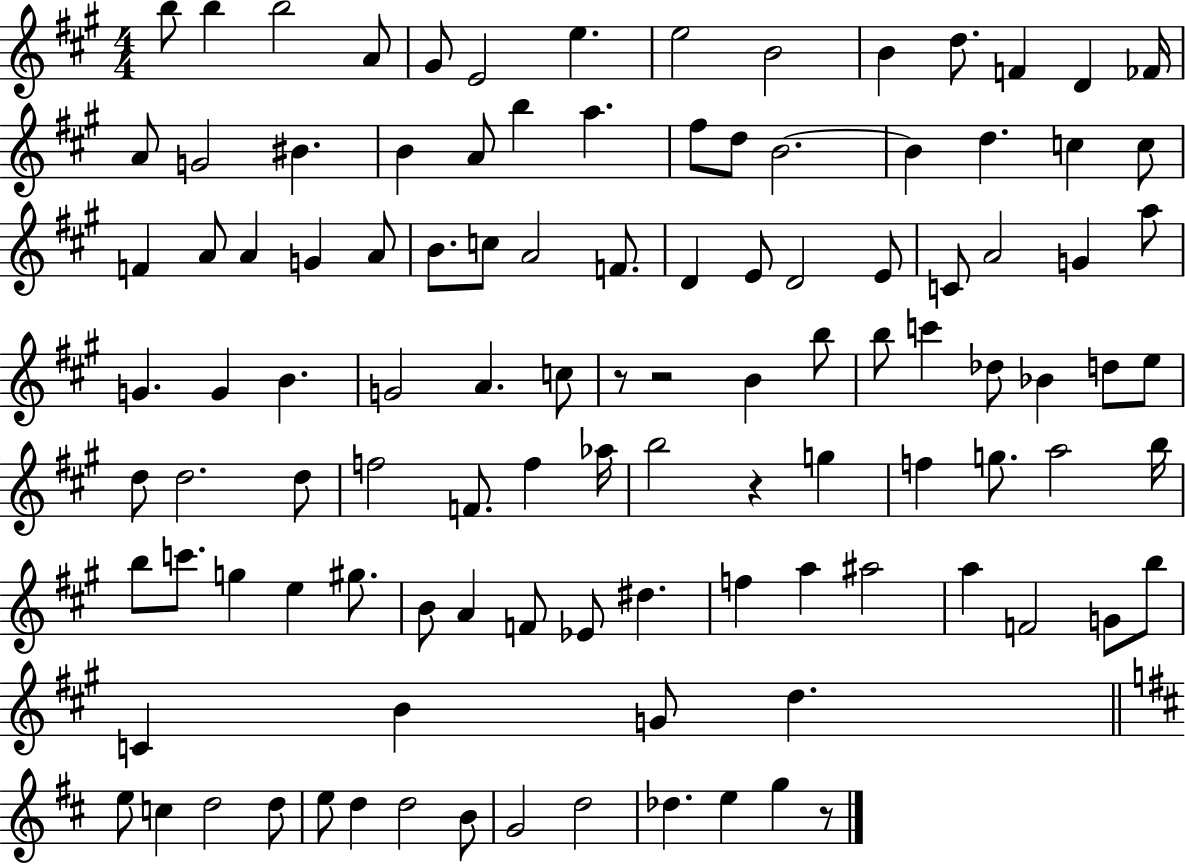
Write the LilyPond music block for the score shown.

{
  \clef treble
  \numericTimeSignature
  \time 4/4
  \key a \major
  b''8 b''4 b''2 a'8 | gis'8 e'2 e''4. | e''2 b'2 | b'4 d''8. f'4 d'4 fes'16 | \break a'8 g'2 bis'4. | b'4 a'8 b''4 a''4. | fis''8 d''8 b'2.~ | b'4 d''4. c''4 c''8 | \break f'4 a'8 a'4 g'4 a'8 | b'8. c''8 a'2 f'8. | d'4 e'8 d'2 e'8 | c'8 a'2 g'4 a''8 | \break g'4. g'4 b'4. | g'2 a'4. c''8 | r8 r2 b'4 b''8 | b''8 c'''4 des''8 bes'4 d''8 e''8 | \break d''8 d''2. d''8 | f''2 f'8. f''4 aes''16 | b''2 r4 g''4 | f''4 g''8. a''2 b''16 | \break b''8 c'''8. g''4 e''4 gis''8. | b'8 a'4 f'8 ees'8 dis''4. | f''4 a''4 ais''2 | a''4 f'2 g'8 b''8 | \break c'4 b'4 g'8 d''4. | \bar "||" \break \key d \major e''8 c''4 d''2 d''8 | e''8 d''4 d''2 b'8 | g'2 d''2 | des''4. e''4 g''4 r8 | \break \bar "|."
}